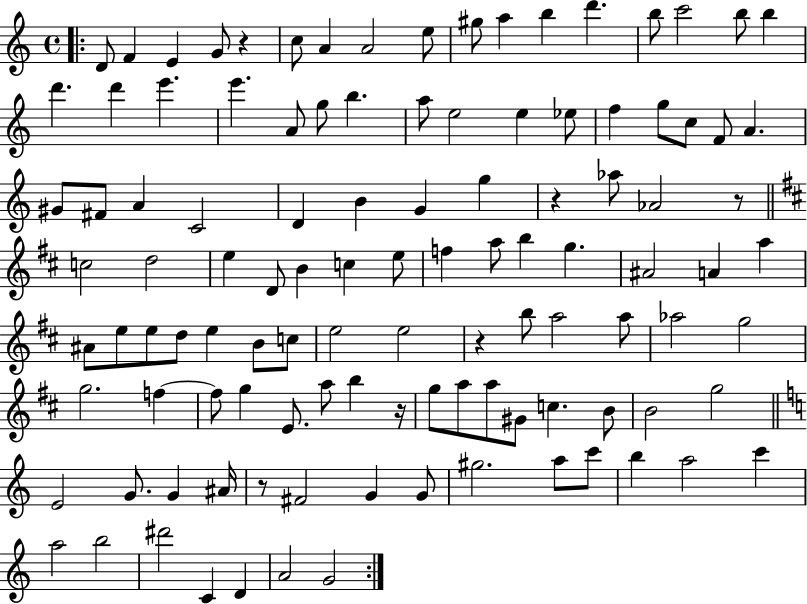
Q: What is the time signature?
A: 4/4